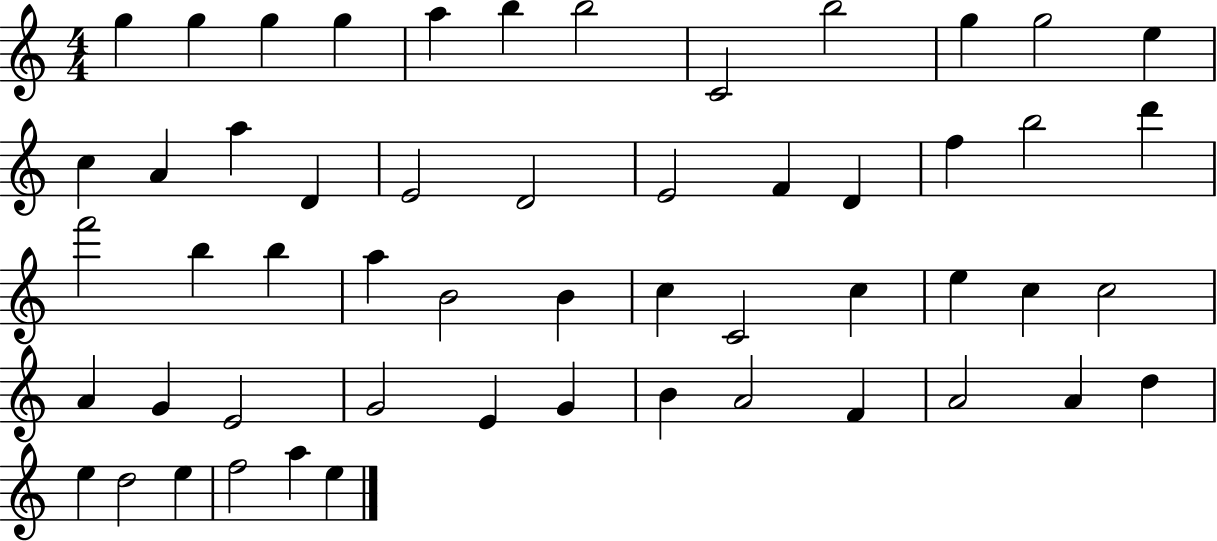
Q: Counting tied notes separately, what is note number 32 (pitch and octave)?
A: C4